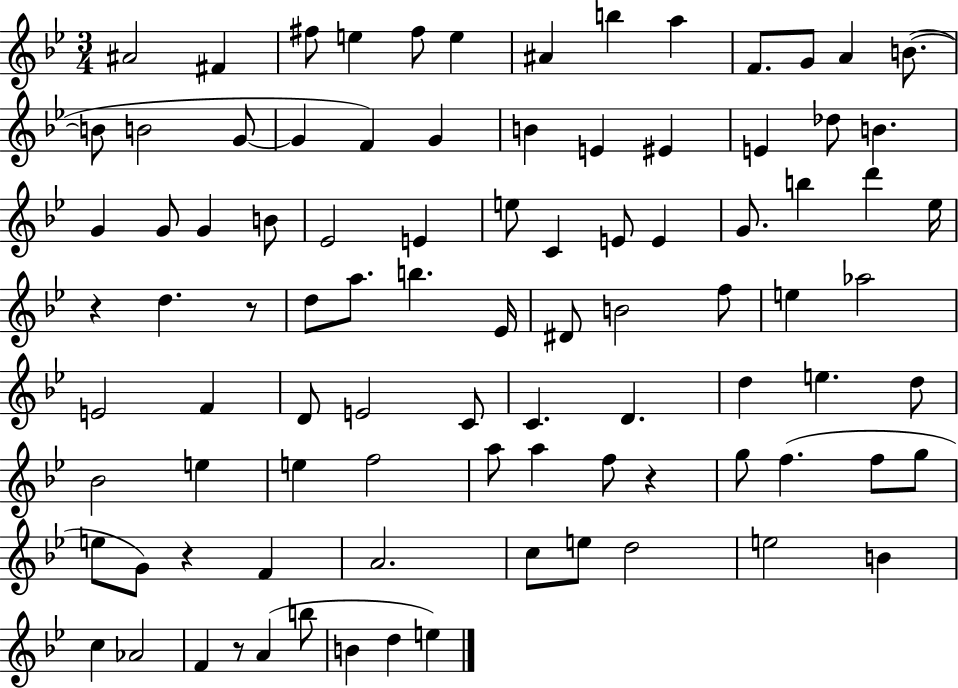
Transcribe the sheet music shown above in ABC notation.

X:1
T:
M:3/4
L:1/8
K:Bb
^A4 ^F2 | ^f =e2 ^f =e2 | ^A2 =b2 =a2 | F3/2 G A2 (=B3/2- |
=B =B4 G- | G2 F2) G2 | =B2 =E2 ^E2 | =E2 _d =B3 |
G2 G G2 =B | E4 =E2 | =e C2 =E =E2 | G3/2 =b2 d'2 e/2 |
z2 d3 z | d a3/2 =b3 E/2 | ^D =B4 f | =e2 _a4 |
=E4 F2 | D =E4 C | C3 D3 | d2 =e3 d |
B4 =e2 | =e2 f4 | a a2 f z2 | g (f3 f g |
=e G) z2 F2 | A6 | c =e d4 | =e4 =B2 |
c2 _A4 | F2 z (A2 =b | =B2 d2 =e2) |]